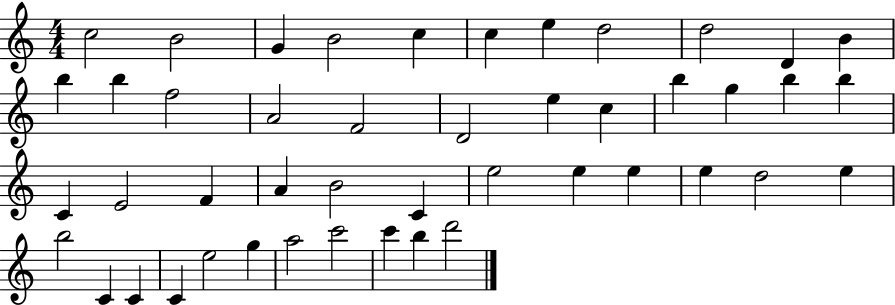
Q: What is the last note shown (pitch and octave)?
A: D6